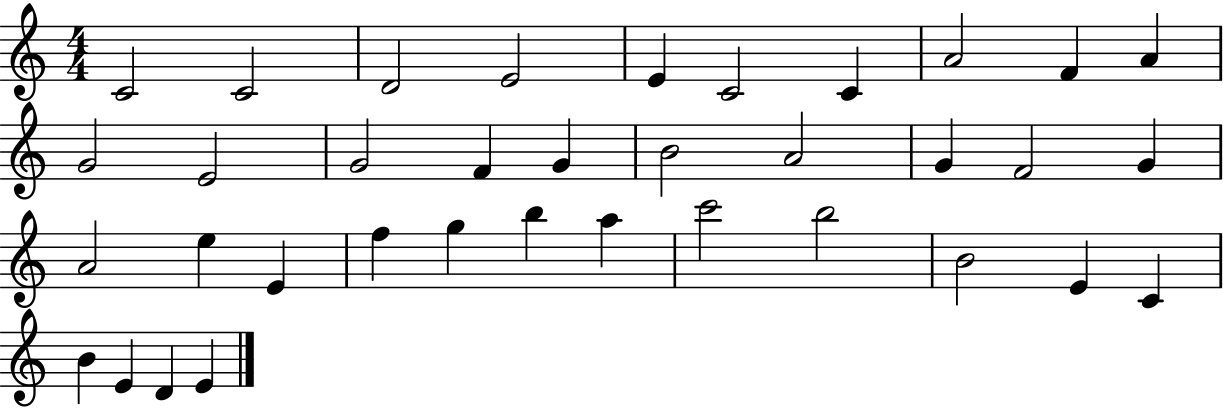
C4/h C4/h D4/h E4/h E4/q C4/h C4/q A4/h F4/q A4/q G4/h E4/h G4/h F4/q G4/q B4/h A4/h G4/q F4/h G4/q A4/h E5/q E4/q F5/q G5/q B5/q A5/q C6/h B5/h B4/h E4/q C4/q B4/q E4/q D4/q E4/q